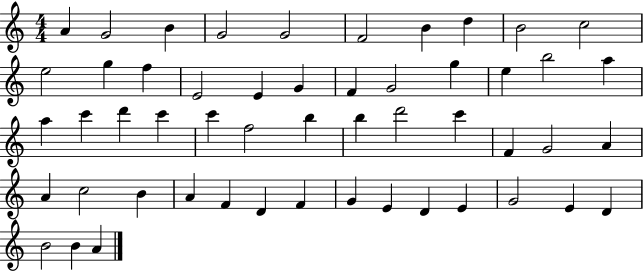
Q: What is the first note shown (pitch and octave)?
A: A4